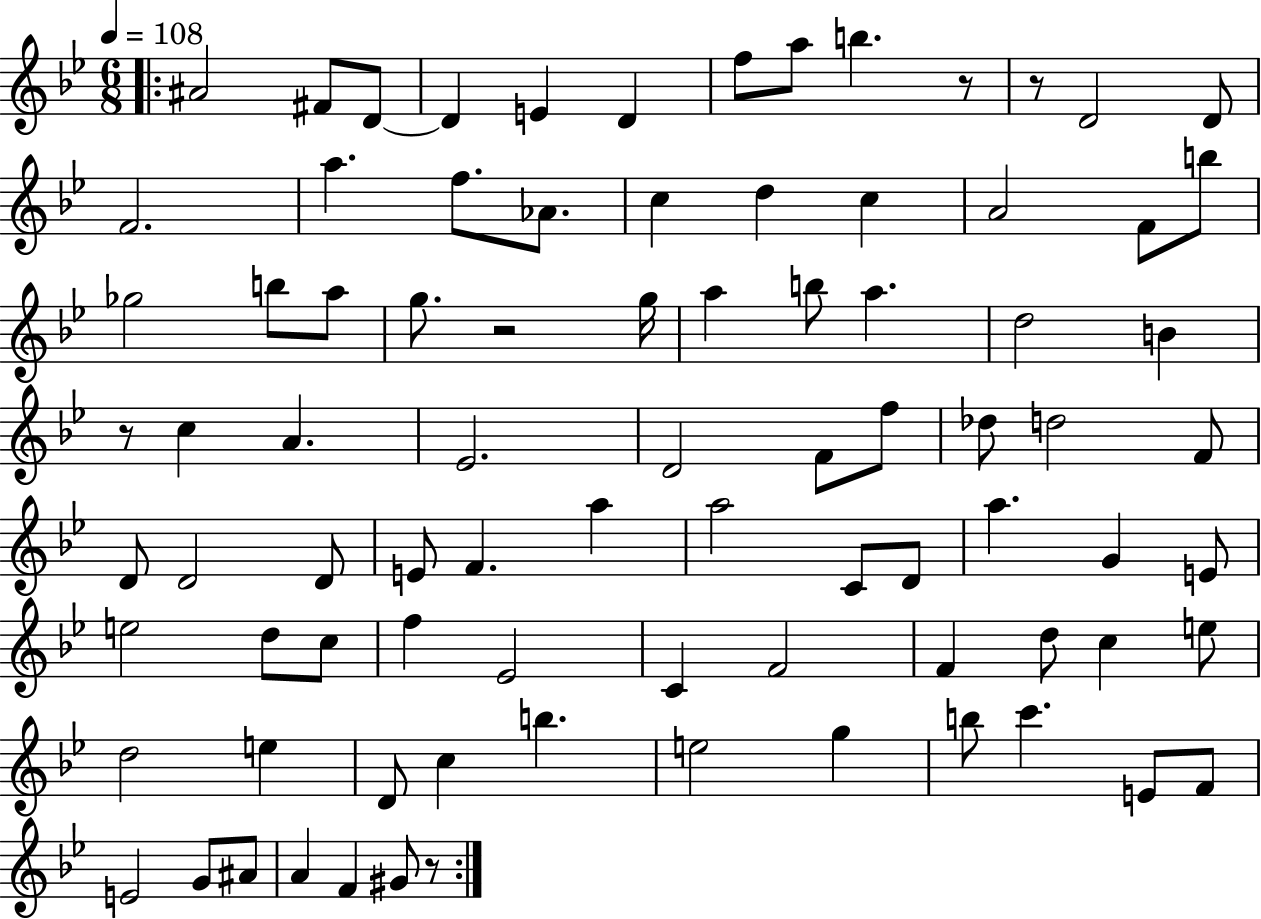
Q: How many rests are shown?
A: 5